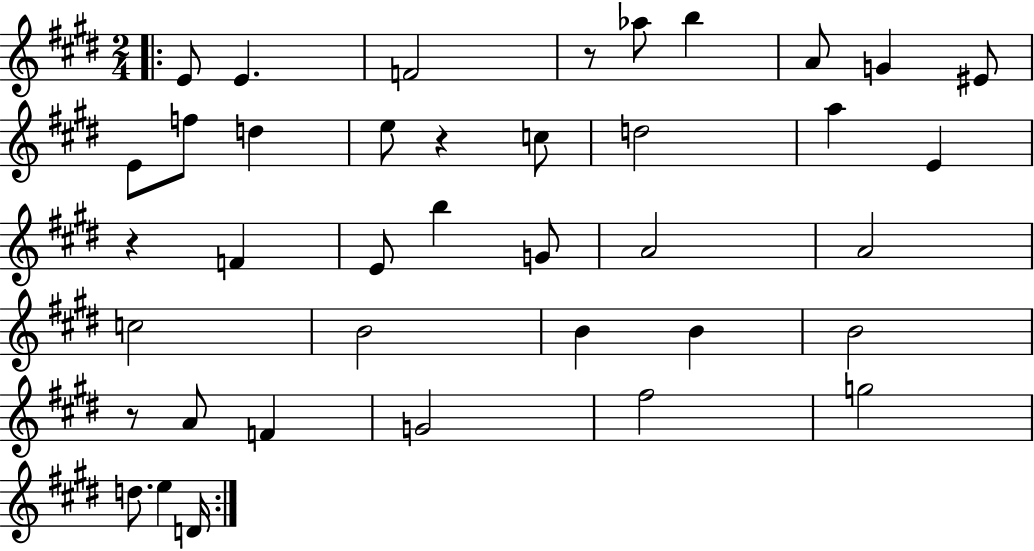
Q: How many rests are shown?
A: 4